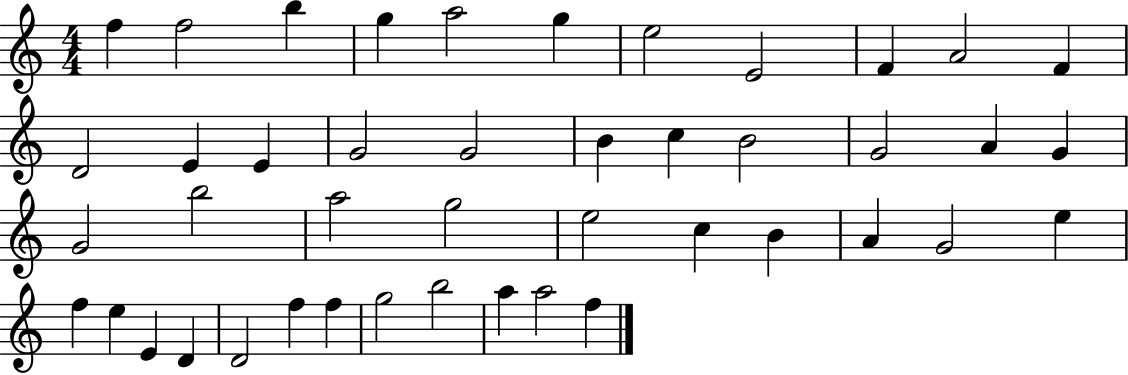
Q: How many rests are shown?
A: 0